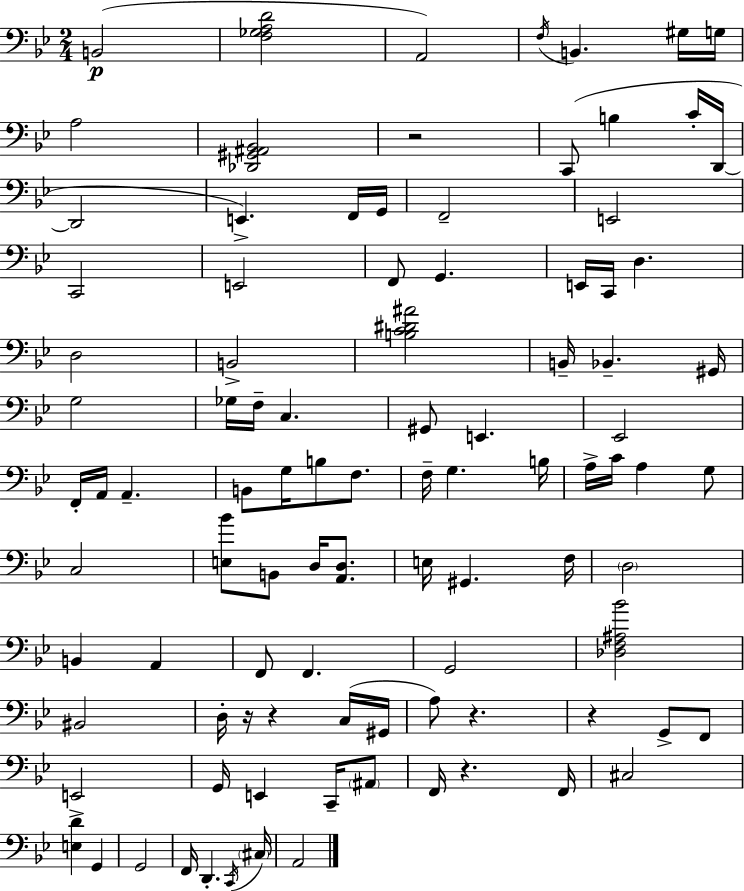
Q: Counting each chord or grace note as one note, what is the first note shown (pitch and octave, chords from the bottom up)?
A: B2